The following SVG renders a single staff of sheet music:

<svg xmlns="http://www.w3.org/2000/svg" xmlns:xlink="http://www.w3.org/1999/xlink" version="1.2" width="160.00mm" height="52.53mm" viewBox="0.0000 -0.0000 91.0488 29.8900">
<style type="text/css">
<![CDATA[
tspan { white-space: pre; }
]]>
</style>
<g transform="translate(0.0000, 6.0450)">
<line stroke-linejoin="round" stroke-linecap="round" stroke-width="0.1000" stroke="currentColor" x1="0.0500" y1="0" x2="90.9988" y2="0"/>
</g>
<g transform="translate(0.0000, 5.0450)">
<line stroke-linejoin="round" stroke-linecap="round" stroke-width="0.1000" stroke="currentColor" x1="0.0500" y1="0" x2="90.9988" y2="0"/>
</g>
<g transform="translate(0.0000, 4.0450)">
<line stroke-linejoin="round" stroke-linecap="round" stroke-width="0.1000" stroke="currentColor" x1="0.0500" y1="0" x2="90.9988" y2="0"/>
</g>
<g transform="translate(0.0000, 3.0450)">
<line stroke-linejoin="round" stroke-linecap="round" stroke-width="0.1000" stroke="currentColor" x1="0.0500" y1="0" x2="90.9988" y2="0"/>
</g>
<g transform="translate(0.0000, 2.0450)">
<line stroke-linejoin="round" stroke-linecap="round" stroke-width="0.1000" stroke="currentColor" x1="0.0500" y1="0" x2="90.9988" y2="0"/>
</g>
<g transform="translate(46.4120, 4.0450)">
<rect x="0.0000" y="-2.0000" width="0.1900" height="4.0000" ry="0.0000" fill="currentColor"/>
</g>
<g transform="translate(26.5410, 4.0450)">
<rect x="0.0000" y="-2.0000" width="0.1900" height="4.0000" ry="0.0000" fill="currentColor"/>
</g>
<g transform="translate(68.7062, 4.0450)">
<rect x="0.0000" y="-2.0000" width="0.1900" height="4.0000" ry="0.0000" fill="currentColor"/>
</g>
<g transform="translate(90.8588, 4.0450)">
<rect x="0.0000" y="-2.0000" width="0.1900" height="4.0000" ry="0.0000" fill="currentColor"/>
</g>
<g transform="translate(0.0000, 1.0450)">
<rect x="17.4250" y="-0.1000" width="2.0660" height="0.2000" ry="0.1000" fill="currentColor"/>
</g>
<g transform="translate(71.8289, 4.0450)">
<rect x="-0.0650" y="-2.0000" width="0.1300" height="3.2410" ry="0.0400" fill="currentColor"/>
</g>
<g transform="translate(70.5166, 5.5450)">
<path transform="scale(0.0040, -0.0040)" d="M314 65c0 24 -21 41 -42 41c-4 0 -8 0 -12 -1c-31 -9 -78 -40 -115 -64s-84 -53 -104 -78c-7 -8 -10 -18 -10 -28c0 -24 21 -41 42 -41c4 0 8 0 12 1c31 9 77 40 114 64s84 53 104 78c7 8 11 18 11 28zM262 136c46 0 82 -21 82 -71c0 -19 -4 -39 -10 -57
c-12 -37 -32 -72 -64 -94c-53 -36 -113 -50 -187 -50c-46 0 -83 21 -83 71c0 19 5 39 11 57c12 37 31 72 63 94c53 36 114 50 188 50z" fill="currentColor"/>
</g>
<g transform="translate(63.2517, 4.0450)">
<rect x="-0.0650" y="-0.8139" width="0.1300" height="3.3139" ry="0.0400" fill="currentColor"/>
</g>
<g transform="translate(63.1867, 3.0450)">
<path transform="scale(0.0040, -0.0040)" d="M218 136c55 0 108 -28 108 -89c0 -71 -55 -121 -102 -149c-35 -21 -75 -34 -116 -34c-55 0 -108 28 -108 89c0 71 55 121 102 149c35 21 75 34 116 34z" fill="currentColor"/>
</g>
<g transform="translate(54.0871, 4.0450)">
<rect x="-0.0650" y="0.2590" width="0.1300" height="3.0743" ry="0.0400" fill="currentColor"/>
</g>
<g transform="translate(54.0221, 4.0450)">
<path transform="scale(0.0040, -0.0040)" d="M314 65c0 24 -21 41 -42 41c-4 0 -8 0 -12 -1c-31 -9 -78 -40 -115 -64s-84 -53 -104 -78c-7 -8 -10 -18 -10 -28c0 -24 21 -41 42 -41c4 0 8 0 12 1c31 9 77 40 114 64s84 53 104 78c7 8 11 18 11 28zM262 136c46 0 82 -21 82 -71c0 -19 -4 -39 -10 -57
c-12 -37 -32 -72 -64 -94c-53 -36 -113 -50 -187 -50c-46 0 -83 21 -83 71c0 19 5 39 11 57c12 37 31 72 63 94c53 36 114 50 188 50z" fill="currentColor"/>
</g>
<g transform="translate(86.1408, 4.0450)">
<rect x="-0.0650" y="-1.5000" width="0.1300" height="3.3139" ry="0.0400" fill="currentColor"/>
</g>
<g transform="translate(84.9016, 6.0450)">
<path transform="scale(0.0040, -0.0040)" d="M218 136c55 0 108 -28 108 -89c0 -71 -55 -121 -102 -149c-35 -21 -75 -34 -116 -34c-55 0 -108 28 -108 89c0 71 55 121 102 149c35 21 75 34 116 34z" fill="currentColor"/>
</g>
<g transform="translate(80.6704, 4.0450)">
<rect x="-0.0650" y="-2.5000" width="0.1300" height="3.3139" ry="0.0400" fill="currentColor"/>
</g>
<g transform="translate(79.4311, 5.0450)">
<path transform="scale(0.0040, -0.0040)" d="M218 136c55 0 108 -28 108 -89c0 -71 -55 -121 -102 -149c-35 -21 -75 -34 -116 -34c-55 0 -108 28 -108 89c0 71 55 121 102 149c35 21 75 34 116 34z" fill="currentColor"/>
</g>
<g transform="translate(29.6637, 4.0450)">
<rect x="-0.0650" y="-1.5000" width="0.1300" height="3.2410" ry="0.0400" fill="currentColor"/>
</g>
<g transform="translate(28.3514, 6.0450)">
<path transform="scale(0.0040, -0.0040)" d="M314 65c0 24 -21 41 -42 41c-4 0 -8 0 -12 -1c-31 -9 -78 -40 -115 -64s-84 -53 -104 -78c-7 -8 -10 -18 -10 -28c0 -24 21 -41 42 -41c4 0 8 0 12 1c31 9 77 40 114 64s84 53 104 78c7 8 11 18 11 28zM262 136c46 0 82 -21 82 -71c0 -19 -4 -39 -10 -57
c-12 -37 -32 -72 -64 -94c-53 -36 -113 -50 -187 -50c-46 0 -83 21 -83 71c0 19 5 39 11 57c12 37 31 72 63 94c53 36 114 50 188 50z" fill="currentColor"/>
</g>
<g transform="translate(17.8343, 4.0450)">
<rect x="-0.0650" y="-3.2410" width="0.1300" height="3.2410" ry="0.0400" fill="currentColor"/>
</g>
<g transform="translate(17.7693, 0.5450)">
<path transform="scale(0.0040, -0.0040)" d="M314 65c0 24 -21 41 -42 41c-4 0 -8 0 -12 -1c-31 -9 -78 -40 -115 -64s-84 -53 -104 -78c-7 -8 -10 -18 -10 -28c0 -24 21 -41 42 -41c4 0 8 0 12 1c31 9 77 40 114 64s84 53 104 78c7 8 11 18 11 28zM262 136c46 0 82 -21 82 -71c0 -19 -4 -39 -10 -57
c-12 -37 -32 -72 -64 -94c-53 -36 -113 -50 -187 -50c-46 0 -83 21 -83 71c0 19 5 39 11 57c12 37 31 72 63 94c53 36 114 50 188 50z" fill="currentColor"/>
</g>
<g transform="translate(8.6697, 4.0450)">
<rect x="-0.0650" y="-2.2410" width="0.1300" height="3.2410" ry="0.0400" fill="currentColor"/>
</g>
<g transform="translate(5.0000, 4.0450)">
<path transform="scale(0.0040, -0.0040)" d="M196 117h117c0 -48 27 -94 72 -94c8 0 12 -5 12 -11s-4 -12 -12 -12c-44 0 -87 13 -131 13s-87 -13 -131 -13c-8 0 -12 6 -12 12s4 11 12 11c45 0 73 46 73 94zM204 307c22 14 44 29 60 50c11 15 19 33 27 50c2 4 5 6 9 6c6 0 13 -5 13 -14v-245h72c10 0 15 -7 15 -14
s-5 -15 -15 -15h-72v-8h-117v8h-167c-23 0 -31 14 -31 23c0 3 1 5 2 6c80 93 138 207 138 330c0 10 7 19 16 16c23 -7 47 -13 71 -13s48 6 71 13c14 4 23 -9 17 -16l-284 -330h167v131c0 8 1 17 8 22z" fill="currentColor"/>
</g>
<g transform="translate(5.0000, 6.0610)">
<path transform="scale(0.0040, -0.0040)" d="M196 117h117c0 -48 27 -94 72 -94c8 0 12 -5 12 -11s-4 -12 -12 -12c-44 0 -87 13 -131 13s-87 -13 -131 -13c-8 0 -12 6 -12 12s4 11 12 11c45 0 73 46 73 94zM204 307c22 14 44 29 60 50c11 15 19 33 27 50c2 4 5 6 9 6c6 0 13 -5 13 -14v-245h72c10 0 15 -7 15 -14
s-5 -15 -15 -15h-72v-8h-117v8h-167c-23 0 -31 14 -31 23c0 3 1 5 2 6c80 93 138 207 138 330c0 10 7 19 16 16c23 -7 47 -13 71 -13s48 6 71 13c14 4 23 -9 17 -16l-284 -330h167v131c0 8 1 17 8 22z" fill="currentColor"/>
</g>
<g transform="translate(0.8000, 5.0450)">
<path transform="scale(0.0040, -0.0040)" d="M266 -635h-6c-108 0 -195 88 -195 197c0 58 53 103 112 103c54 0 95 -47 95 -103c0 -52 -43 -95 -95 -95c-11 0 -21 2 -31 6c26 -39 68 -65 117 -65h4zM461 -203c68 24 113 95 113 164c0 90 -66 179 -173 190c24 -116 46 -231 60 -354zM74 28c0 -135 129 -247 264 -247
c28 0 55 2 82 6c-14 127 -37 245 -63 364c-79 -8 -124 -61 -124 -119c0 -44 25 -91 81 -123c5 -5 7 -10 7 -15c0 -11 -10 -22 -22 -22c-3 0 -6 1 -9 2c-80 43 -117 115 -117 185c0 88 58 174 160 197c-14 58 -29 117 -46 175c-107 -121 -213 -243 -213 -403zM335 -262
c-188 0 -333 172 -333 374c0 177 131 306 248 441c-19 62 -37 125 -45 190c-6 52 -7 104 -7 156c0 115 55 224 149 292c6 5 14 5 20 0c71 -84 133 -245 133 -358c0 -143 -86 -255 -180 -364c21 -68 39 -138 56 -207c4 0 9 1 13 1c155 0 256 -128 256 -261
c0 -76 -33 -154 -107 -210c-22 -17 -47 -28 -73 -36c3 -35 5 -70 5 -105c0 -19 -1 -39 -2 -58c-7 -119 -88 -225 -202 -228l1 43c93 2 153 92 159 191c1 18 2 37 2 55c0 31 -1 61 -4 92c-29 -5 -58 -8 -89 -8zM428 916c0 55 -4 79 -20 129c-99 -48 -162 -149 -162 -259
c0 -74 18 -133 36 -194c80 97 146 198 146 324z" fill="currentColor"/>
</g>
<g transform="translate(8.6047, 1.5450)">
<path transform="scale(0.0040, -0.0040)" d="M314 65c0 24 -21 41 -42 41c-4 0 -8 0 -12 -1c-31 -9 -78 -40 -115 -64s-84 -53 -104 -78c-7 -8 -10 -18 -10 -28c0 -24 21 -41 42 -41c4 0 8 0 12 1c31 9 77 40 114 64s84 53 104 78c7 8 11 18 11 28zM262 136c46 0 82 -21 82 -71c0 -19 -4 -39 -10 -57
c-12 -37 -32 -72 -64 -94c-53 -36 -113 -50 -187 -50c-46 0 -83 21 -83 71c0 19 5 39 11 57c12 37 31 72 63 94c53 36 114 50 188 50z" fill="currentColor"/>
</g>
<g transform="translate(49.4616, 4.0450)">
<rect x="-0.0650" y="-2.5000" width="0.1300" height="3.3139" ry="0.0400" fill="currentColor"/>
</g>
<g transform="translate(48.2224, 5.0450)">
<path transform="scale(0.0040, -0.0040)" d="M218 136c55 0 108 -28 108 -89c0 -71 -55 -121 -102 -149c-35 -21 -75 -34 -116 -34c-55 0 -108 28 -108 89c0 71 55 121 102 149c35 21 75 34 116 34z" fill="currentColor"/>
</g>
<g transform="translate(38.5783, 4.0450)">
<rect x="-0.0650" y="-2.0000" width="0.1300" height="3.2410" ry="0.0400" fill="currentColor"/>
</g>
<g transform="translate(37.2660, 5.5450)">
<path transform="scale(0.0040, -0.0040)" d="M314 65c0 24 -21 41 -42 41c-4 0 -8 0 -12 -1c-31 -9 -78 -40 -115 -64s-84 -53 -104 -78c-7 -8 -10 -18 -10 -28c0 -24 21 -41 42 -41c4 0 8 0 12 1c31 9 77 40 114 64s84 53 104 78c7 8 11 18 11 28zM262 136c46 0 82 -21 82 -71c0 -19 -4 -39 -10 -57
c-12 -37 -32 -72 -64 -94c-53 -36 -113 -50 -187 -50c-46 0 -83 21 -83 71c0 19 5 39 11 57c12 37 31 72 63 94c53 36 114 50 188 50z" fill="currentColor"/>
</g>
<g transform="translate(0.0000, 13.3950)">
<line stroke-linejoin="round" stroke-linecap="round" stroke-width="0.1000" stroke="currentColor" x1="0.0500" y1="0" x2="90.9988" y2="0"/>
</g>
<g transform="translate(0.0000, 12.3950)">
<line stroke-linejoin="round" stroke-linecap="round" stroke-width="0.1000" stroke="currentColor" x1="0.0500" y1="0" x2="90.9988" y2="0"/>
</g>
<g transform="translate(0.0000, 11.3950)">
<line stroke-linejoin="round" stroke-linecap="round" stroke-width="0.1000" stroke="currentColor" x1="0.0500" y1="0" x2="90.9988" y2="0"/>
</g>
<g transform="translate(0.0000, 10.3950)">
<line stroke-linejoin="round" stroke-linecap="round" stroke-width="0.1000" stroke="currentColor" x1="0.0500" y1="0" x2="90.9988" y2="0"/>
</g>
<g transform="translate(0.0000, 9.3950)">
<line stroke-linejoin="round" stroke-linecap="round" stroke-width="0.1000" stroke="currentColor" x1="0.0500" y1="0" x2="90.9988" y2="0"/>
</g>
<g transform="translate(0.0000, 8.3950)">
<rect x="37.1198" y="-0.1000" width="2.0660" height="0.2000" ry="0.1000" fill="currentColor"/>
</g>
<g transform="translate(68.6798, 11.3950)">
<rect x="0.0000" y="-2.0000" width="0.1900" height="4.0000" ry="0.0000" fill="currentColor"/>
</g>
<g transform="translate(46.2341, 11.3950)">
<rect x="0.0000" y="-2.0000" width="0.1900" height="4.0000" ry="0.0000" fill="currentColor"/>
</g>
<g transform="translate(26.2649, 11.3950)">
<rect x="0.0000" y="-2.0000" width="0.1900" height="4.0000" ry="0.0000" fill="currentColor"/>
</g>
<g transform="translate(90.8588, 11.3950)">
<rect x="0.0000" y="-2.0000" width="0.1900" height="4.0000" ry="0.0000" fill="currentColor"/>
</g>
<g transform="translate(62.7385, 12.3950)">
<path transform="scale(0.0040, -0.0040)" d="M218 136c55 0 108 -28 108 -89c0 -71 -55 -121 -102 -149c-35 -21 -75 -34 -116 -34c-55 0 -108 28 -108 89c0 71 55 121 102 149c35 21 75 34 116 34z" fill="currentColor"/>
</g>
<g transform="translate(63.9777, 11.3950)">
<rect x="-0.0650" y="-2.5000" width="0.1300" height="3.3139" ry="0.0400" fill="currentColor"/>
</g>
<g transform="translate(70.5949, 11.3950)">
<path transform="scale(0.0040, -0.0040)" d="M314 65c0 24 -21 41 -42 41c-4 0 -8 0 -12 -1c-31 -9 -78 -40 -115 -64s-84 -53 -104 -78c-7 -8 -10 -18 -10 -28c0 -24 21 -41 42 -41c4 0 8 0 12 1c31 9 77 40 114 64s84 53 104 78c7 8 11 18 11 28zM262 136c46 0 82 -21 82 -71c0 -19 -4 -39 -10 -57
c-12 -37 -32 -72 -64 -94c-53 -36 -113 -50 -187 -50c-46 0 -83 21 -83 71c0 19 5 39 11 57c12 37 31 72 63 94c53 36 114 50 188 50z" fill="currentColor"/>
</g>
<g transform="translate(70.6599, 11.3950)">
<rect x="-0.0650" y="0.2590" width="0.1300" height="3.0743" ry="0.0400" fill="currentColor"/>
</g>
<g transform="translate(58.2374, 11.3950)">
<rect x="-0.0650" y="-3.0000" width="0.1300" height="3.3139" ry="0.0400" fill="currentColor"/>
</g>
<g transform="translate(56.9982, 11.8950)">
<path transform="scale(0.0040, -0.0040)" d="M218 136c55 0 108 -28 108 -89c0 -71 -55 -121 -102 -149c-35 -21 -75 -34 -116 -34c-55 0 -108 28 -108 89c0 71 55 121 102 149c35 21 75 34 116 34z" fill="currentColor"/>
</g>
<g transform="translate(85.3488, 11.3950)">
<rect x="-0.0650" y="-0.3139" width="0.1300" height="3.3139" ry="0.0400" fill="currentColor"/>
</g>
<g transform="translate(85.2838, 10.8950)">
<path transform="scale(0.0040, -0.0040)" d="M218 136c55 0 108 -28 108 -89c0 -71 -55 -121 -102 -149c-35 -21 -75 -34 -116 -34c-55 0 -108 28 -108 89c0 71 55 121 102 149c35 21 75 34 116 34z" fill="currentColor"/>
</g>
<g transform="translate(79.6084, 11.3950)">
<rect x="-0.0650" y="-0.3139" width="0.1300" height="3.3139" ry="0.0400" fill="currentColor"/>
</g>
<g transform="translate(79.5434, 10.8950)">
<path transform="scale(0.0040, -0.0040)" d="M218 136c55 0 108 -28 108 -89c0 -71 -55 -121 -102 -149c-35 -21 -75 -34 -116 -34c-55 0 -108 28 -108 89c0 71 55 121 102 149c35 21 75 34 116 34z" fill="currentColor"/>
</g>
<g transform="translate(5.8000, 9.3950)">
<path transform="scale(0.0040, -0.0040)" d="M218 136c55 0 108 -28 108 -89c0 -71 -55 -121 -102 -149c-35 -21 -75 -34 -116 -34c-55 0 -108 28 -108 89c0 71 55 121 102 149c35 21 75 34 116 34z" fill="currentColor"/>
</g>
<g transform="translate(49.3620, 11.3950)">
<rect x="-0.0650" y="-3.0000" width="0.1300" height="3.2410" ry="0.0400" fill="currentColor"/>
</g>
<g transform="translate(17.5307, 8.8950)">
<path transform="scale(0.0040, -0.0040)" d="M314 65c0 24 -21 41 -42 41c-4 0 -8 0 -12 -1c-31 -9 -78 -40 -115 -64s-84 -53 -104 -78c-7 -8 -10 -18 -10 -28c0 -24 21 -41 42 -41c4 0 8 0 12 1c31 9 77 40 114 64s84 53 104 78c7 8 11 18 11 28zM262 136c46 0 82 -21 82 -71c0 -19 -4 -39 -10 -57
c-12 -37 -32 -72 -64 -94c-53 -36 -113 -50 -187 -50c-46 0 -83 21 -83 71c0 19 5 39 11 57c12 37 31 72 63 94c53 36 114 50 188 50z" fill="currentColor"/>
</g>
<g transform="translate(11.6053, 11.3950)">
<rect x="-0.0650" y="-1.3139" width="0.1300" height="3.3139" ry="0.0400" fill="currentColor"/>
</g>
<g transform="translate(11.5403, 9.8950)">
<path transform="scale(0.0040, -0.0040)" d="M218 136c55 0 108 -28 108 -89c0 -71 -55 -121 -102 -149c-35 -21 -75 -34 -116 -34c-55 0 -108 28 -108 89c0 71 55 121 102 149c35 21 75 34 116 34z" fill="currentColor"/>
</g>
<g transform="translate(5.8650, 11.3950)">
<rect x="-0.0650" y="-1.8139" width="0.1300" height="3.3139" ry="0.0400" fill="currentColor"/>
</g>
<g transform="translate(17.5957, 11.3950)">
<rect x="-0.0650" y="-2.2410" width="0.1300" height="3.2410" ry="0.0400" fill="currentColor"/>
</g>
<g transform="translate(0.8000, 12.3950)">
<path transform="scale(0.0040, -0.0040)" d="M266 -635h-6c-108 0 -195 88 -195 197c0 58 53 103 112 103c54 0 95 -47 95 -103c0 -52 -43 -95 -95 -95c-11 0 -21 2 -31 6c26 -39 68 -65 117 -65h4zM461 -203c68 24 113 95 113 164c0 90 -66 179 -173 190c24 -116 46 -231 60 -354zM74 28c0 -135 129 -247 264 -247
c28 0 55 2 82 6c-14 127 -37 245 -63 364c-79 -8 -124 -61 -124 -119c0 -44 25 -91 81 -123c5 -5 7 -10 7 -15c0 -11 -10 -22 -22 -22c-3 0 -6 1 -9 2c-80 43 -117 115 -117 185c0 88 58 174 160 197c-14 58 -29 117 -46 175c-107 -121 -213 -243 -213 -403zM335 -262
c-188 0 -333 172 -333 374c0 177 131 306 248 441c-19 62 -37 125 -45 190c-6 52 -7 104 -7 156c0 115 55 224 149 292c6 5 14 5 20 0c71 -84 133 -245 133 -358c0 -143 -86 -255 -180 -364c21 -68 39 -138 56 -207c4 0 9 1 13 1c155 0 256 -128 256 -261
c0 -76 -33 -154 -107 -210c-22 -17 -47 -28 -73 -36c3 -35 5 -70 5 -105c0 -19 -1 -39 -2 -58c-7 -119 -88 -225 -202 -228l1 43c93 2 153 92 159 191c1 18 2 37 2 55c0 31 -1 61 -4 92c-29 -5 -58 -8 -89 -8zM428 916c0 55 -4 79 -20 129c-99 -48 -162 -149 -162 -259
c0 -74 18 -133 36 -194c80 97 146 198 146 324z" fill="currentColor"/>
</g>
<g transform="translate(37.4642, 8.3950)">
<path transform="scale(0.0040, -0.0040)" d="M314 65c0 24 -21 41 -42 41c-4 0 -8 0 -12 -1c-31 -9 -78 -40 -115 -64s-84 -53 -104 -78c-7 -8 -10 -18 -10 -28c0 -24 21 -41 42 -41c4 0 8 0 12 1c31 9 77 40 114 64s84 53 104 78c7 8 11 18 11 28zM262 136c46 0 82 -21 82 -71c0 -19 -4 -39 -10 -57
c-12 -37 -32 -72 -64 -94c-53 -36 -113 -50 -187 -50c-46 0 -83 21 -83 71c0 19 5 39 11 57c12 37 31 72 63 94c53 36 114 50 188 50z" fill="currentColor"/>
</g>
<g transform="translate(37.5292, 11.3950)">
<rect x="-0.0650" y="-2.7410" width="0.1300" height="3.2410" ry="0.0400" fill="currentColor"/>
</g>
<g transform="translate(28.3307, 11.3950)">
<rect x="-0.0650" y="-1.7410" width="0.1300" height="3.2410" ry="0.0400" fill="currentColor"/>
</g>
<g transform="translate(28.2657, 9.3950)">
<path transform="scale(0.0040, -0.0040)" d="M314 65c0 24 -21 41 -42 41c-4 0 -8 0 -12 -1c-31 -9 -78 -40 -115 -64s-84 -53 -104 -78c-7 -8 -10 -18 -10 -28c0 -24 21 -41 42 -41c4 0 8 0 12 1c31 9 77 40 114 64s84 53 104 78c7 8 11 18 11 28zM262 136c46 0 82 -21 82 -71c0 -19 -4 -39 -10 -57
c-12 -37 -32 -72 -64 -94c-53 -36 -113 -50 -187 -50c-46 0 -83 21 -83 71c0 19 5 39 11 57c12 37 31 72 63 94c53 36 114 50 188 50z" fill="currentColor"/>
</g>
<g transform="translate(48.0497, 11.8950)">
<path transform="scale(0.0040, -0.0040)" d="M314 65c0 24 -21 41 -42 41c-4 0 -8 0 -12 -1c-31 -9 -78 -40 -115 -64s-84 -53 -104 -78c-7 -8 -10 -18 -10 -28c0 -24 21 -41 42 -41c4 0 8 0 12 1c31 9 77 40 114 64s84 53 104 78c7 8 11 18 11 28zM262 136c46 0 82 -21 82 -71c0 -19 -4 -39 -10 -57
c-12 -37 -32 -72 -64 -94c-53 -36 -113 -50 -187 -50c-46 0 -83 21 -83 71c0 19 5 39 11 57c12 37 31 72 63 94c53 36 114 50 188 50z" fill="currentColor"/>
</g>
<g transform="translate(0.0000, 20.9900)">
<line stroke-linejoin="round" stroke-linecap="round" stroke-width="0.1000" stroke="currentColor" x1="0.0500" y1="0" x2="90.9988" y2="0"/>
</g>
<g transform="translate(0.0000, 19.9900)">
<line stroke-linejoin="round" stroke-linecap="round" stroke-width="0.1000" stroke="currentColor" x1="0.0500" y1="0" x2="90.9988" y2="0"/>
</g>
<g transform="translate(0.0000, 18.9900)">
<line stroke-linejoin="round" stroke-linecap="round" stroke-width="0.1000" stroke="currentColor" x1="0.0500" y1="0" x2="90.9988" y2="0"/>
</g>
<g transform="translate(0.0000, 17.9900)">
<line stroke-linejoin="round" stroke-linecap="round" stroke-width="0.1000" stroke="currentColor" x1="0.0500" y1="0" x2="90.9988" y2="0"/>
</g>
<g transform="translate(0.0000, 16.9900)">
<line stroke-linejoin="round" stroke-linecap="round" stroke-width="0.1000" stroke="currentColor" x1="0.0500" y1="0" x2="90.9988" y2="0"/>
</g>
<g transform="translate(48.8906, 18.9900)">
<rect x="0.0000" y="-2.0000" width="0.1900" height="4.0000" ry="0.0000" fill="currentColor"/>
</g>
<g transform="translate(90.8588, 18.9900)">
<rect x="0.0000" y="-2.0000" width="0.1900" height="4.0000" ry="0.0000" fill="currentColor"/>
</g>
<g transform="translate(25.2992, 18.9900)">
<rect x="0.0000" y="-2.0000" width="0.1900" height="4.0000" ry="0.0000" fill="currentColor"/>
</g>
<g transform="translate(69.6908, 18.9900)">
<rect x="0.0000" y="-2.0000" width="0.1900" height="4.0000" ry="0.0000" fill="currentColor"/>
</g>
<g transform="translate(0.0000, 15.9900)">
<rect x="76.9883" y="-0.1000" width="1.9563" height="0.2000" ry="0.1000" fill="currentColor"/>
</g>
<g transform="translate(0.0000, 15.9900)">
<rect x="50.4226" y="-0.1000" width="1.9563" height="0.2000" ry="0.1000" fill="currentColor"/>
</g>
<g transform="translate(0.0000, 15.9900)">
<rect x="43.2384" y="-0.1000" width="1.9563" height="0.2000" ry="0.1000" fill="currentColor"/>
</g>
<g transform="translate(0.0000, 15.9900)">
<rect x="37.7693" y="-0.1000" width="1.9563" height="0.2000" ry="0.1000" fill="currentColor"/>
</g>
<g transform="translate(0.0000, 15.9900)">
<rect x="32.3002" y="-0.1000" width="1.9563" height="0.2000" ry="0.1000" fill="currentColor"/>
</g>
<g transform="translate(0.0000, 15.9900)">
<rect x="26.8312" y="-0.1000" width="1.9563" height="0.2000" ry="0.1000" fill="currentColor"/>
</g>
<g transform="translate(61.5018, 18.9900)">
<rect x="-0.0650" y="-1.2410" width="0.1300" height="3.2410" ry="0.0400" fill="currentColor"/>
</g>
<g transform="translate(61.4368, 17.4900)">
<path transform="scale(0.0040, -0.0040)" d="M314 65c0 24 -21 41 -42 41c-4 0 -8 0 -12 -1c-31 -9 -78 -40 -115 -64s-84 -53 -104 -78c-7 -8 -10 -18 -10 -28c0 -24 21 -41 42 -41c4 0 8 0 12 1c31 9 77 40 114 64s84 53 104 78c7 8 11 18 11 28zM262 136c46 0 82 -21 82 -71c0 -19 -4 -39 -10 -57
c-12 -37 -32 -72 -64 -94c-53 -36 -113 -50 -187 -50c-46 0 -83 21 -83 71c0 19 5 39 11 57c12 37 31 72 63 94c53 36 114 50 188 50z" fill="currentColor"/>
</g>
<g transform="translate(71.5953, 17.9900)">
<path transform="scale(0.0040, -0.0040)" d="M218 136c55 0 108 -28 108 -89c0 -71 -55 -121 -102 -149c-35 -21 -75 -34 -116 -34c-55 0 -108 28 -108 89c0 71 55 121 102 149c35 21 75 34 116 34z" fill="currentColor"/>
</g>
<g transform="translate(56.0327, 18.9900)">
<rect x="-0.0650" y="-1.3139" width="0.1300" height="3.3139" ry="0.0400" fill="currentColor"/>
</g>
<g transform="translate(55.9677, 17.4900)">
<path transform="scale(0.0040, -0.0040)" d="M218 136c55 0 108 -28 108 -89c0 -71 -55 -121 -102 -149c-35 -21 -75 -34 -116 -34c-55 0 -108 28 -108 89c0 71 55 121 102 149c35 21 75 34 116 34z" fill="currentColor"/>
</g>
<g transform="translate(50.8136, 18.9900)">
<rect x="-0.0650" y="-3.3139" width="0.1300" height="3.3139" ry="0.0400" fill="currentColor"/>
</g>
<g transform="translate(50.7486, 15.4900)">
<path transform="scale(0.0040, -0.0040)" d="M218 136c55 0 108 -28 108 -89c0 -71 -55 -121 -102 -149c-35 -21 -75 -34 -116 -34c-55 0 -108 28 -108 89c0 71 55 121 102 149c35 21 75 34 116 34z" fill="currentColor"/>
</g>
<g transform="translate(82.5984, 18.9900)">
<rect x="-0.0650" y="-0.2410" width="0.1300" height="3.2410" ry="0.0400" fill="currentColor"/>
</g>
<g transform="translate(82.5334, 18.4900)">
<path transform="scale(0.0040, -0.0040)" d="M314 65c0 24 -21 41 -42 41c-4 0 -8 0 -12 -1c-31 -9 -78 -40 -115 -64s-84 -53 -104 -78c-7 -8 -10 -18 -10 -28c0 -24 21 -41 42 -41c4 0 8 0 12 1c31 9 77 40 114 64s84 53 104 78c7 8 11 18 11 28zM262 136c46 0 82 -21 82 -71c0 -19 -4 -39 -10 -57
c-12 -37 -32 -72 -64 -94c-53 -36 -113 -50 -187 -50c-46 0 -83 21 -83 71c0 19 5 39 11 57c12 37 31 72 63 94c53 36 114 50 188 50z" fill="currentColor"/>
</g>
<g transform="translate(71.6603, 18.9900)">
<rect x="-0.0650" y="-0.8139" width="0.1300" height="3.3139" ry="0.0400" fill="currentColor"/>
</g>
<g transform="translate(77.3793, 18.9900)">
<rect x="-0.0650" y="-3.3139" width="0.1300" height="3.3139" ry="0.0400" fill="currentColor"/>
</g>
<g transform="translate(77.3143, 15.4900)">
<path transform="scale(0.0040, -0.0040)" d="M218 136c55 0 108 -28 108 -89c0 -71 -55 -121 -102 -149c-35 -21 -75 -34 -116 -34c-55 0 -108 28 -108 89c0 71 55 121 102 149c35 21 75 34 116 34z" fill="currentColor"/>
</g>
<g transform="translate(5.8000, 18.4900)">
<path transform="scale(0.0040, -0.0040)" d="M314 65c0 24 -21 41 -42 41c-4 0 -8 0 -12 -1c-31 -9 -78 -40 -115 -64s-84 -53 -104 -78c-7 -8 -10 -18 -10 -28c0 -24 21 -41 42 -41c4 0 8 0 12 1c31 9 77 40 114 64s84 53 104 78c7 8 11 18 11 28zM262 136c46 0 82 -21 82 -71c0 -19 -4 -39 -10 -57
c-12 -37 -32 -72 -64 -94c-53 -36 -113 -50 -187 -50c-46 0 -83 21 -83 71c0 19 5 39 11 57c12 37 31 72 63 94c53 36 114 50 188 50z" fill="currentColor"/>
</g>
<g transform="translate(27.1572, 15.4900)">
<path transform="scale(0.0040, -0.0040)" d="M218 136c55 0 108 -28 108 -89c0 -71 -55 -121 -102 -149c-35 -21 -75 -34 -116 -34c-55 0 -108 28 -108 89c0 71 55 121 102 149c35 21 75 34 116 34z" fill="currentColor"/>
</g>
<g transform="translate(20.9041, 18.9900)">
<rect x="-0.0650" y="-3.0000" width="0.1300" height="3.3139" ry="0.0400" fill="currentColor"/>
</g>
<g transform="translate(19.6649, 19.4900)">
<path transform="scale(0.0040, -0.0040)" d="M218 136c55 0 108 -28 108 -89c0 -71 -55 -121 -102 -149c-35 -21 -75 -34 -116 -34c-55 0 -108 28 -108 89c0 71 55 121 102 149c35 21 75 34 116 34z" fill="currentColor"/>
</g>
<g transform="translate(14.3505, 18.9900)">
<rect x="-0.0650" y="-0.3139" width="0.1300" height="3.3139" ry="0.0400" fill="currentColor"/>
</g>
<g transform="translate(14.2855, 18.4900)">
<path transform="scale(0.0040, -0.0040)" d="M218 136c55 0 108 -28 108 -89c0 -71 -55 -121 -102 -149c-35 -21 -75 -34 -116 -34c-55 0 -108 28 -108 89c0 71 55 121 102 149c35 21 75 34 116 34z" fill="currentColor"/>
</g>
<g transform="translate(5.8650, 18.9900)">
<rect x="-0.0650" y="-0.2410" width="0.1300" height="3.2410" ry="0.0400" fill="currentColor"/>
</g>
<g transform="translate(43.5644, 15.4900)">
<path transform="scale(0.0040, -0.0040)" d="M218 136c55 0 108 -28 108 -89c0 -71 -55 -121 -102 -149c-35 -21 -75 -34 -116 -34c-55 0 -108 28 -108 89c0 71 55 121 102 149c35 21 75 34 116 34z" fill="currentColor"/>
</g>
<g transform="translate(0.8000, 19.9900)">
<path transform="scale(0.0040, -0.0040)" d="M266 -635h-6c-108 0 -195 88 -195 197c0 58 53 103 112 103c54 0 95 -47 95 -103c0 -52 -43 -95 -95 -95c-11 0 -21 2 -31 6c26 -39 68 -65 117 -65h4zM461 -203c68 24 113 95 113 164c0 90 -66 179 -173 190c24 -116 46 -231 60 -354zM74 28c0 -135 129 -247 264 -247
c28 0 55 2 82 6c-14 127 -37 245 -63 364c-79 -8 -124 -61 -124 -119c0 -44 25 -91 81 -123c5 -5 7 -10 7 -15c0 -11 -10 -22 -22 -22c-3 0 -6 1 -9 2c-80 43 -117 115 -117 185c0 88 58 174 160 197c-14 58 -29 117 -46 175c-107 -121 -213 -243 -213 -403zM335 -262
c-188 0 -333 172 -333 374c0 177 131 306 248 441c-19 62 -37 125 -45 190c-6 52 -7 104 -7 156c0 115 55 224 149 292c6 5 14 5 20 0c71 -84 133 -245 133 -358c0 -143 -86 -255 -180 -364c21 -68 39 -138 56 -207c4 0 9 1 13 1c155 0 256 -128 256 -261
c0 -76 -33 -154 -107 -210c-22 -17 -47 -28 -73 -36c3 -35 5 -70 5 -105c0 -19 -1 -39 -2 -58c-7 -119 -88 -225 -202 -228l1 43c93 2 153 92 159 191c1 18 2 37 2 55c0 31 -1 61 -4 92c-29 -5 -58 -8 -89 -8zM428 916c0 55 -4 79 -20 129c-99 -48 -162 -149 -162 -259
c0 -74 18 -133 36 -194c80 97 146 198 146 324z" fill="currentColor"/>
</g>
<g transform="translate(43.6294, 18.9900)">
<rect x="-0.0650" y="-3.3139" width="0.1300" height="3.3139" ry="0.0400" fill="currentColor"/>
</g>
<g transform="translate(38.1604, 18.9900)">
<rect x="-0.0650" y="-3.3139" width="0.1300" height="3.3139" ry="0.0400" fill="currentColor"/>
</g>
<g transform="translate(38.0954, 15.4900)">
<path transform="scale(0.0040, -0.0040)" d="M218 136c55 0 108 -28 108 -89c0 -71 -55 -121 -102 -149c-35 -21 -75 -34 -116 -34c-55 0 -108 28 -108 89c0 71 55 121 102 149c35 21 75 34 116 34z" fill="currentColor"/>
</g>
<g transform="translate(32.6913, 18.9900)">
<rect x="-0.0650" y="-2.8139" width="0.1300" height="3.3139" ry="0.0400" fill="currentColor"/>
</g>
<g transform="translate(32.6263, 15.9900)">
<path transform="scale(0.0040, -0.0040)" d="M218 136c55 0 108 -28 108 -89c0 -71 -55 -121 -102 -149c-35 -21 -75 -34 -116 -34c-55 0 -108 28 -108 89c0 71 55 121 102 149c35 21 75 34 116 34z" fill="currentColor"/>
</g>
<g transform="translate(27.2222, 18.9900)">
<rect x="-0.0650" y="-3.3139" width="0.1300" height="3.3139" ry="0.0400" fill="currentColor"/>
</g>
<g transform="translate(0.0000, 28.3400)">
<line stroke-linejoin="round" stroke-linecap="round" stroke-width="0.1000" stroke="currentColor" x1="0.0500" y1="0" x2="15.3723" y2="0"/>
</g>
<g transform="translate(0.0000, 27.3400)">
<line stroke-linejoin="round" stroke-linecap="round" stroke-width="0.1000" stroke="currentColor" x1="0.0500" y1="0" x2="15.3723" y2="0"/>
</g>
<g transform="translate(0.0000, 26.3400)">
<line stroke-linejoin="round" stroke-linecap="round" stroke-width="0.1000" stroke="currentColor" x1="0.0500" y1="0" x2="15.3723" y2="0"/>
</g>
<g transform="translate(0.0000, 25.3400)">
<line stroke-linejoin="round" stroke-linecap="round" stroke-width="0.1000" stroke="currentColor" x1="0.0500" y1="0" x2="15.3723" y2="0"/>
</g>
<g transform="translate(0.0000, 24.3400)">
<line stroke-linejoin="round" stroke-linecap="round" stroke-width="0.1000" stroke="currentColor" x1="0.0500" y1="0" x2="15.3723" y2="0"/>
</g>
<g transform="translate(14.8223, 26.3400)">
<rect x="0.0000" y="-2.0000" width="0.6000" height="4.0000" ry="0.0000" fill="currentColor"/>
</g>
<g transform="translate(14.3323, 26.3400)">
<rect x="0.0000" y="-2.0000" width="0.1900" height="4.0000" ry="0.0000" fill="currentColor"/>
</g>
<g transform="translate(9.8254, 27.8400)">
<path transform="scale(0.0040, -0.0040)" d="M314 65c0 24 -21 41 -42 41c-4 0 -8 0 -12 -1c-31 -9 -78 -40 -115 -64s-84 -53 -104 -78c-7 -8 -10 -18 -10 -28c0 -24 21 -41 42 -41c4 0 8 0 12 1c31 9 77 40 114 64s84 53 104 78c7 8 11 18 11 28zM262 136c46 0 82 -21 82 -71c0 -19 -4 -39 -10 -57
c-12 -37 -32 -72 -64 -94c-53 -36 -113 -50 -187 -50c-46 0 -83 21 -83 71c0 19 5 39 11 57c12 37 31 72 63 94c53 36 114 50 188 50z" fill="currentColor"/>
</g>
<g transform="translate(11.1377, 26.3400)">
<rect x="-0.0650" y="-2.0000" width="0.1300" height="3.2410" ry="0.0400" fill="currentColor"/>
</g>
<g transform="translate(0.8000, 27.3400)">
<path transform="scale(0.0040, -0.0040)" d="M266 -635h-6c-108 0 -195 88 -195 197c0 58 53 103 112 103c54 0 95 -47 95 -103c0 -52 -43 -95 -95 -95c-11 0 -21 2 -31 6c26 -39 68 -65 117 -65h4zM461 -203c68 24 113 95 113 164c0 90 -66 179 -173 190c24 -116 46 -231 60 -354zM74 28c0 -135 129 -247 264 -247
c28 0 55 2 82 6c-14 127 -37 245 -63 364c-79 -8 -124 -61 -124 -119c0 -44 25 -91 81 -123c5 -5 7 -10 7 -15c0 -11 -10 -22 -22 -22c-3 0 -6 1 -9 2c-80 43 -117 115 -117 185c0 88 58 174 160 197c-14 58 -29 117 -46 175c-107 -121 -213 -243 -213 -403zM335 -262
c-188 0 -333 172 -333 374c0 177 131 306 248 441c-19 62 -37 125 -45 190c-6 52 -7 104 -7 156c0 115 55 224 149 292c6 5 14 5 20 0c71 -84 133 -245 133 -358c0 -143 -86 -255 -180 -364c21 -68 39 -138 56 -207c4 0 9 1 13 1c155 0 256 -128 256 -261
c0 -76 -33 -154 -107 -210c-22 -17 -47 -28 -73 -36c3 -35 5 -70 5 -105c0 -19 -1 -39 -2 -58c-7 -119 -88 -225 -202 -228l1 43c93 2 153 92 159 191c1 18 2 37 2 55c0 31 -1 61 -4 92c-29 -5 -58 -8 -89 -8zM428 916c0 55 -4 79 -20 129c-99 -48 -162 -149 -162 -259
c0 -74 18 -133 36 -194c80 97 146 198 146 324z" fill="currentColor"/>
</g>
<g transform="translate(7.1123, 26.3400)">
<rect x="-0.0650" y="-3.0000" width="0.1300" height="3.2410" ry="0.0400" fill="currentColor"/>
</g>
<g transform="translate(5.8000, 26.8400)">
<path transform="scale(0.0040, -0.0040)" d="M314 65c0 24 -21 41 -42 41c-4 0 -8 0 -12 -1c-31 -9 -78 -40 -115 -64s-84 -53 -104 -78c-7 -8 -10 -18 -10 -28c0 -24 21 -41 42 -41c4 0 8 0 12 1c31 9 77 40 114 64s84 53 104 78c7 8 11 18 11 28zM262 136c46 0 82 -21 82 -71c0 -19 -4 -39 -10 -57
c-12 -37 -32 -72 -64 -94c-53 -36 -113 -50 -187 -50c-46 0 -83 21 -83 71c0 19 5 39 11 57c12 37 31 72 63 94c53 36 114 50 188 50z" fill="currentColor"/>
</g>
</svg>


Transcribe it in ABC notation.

X:1
T:
M:4/4
L:1/8
K:C
g4 b4 | E4 F4 | G2 B4 d2 | F4 G2 E2 |
f2 e2 g4 | f4 a4 | A4 A2 G2 | B4 c2 c2 |
c4 c2 A2 | b2 a2 b2 b2 | b2 e2 e4 | d2 b2 c4 |
A4 F4 |]